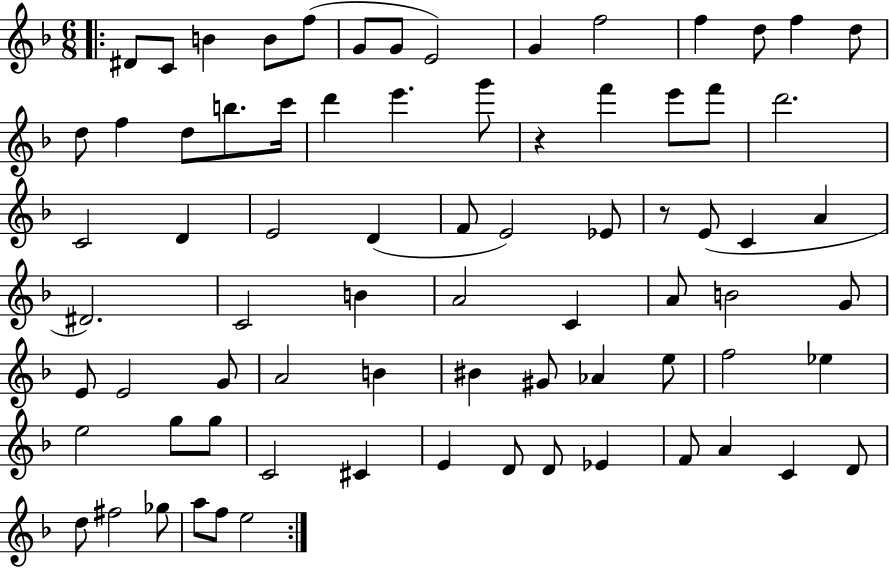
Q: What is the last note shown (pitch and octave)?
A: E5